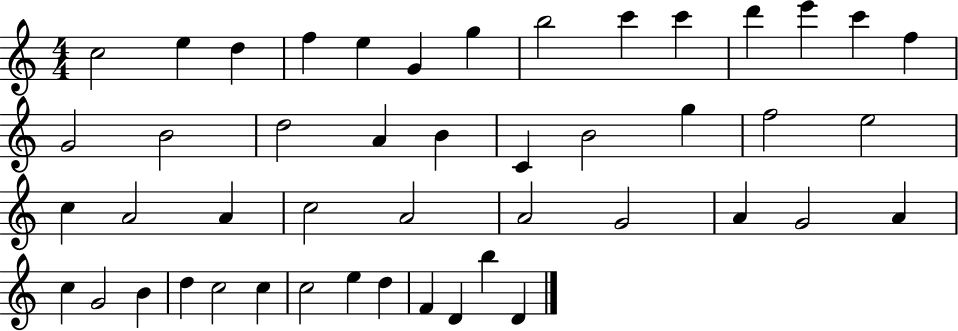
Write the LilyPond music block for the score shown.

{
  \clef treble
  \numericTimeSignature
  \time 4/4
  \key c \major
  c''2 e''4 d''4 | f''4 e''4 g'4 g''4 | b''2 c'''4 c'''4 | d'''4 e'''4 c'''4 f''4 | \break g'2 b'2 | d''2 a'4 b'4 | c'4 b'2 g''4 | f''2 e''2 | \break c''4 a'2 a'4 | c''2 a'2 | a'2 g'2 | a'4 g'2 a'4 | \break c''4 g'2 b'4 | d''4 c''2 c''4 | c''2 e''4 d''4 | f'4 d'4 b''4 d'4 | \break \bar "|."
}